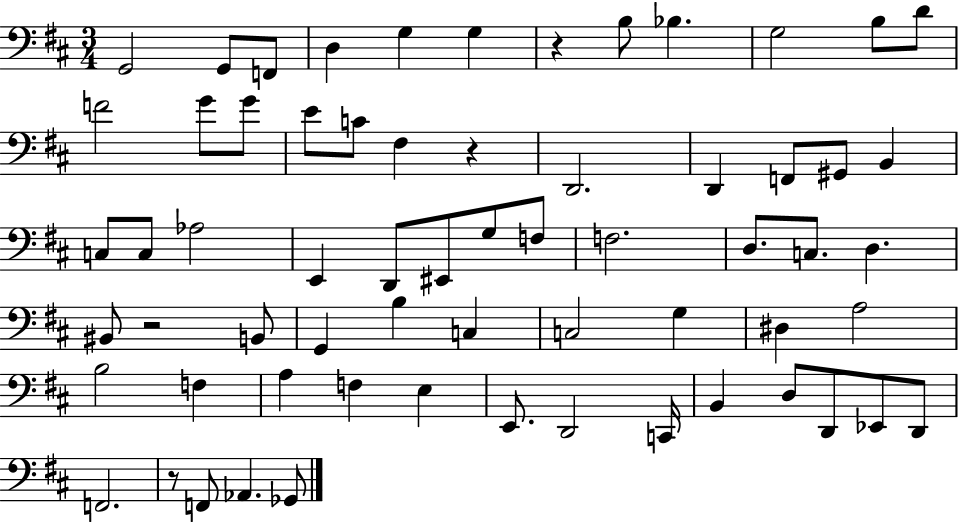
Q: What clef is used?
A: bass